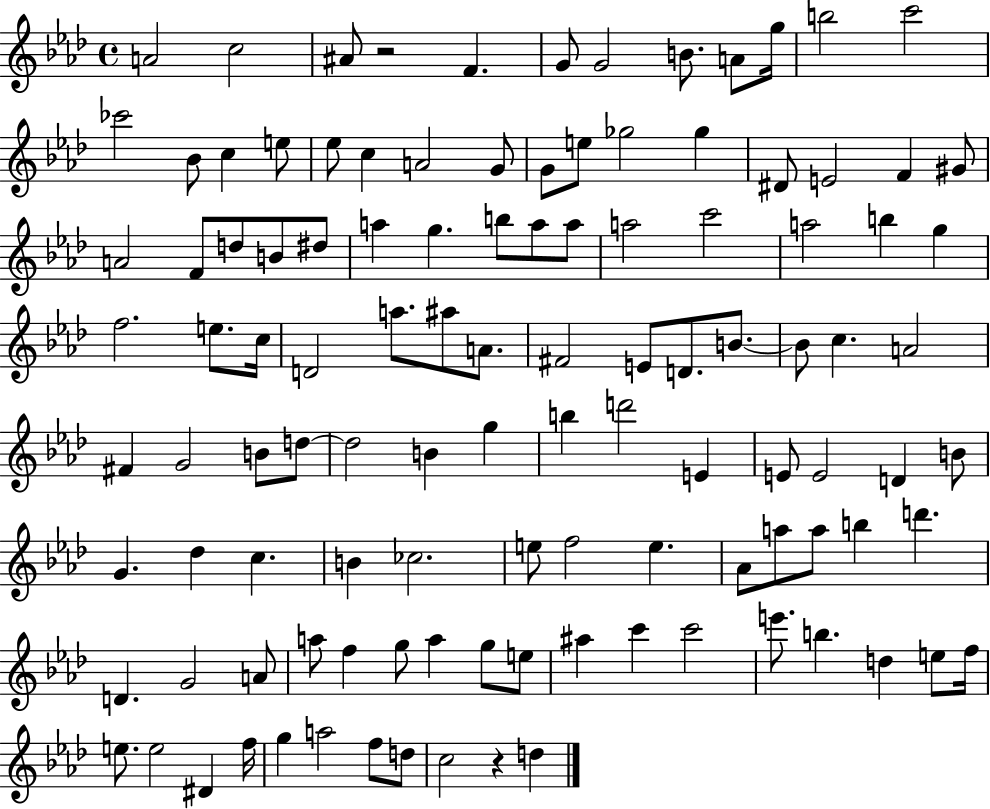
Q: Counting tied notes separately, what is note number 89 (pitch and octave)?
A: G5